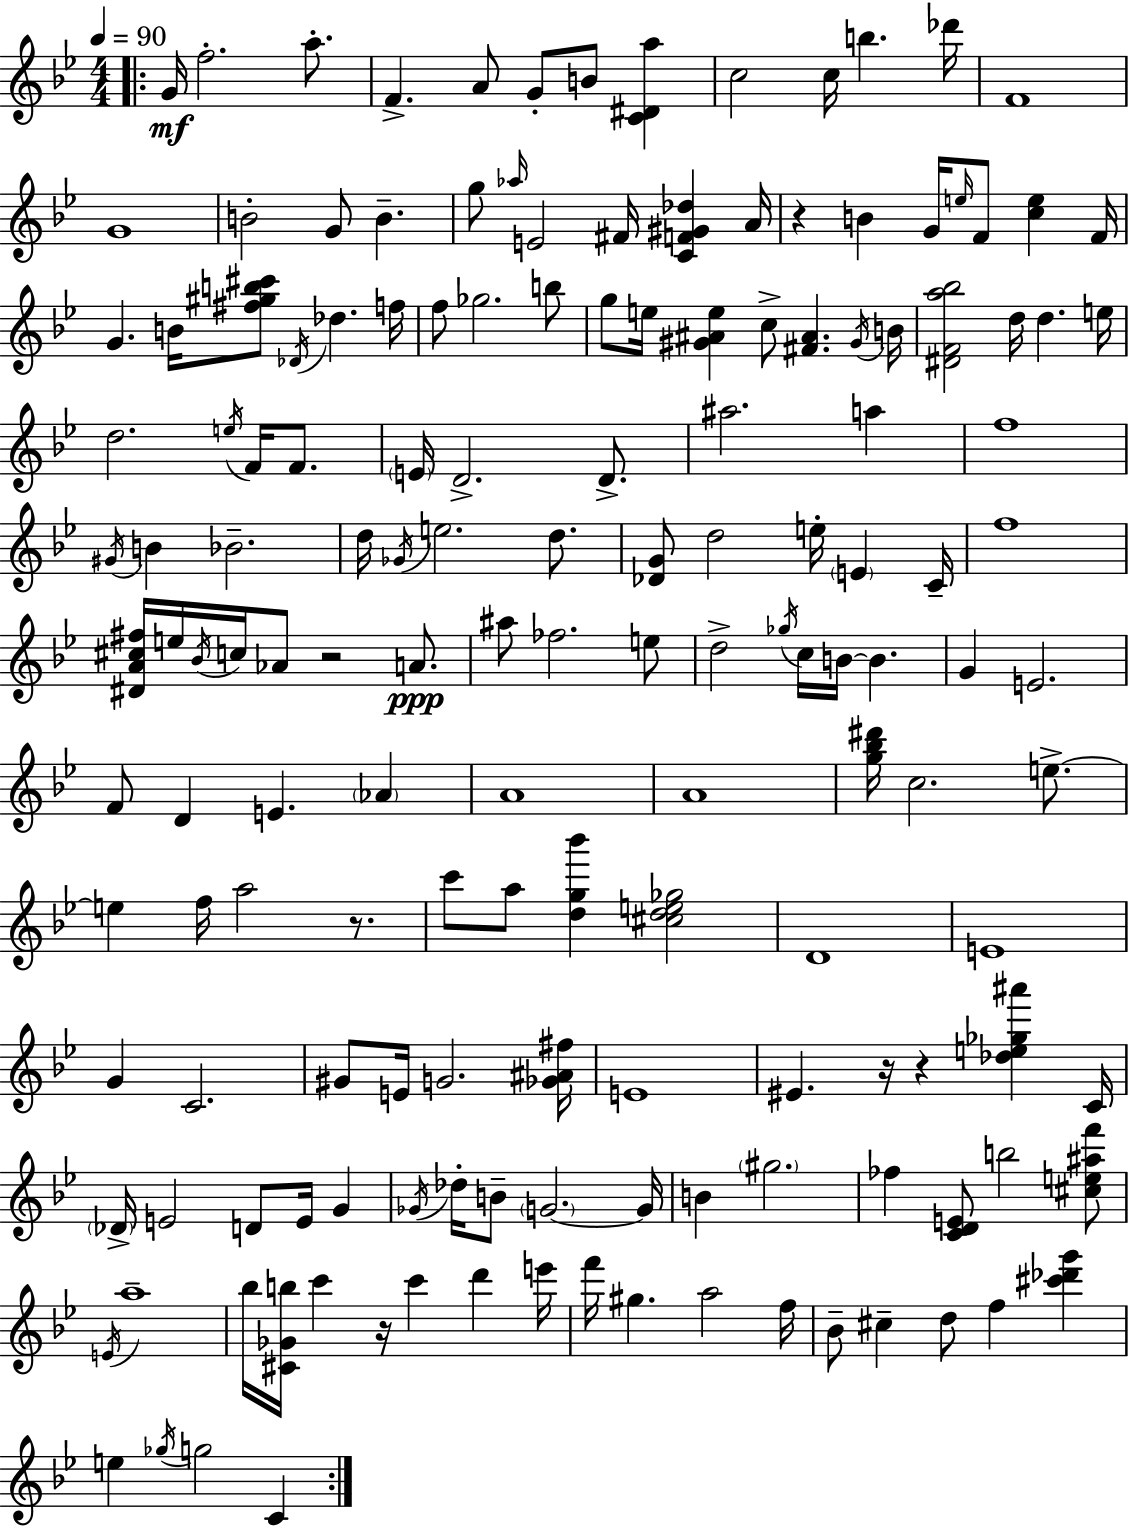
G4/s F5/h. A5/e. F4/q. A4/e G4/e B4/e [C4,D#4,A5]/q C5/h C5/s B5/q. Db6/s F4/w G4/w B4/h G4/e B4/q. G5/e {Ab5/s} E4/h F#4/s [C4,F4,G#4,Db5]/q A4/s R/q B4/q G4/s {E5/s} F4/e [C5,E5]/q F4/s G4/q. B4/s [F#5,G#5,B5,C#6]/e {Db4/s} Db5/q. F5/s F5/e Gb5/h. B5/e G5/e E5/s [G#4,A#4,E5]/q C5/e [F#4,A#4]/q. {G#4/s} B4/s [D#4,F4,A5,Bb5]/h D5/s D5/q. E5/s D5/h. {E5/s} F4/s F4/e. E4/s D4/h. D4/e. A#5/h. A5/q F5/w {G#4/s} B4/q Bb4/h. D5/s {Gb4/s} E5/h. D5/e. [Db4,G4]/e D5/h E5/s E4/q C4/s F5/w [D#4,A4,C#5,F#5]/s E5/s {Bb4/s} C5/s Ab4/e R/h A4/e. A#5/e Fb5/h. E5/e D5/h {Gb5/s} C5/s B4/s B4/q. G4/q E4/h. F4/e D4/q E4/q. Ab4/q A4/w A4/w [G5,Bb5,D#6]/s C5/h. E5/e. E5/q F5/s A5/h R/e. C6/e A5/e [D5,G5,Bb6]/q [C#5,D5,E5,Gb5]/h D4/w E4/w G4/q C4/h. G#4/e E4/s G4/h. [Gb4,A#4,F#5]/s E4/w E#4/q. R/s R/q [Db5,E5,Gb5,A#6]/q C4/s Db4/s E4/h D4/e E4/s G4/q {Gb4/s} Db5/s B4/e G4/h. G4/s B4/q G#5/h. Fb5/q [C4,D4,E4]/e B5/h [C#5,E5,A#5,F6]/e {E4/s} A5/w Bb5/s [C#4,Gb4,B5]/s C6/q R/s C6/q D6/q E6/s F6/s G#5/q. A5/h F5/s Bb4/e C#5/q D5/e F5/q [C#6,Db6,G6]/q E5/q {Gb5/s} G5/h C4/q